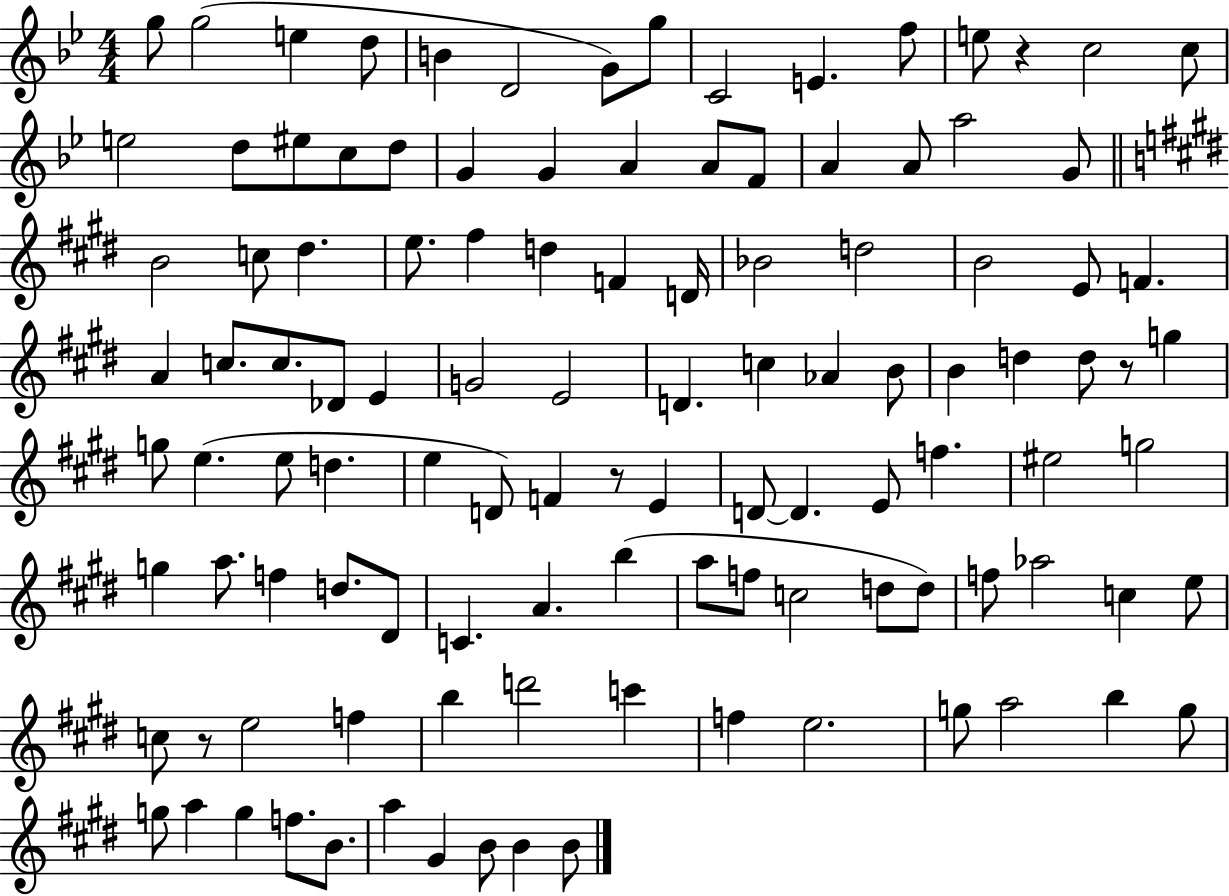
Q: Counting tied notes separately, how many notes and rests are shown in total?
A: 113